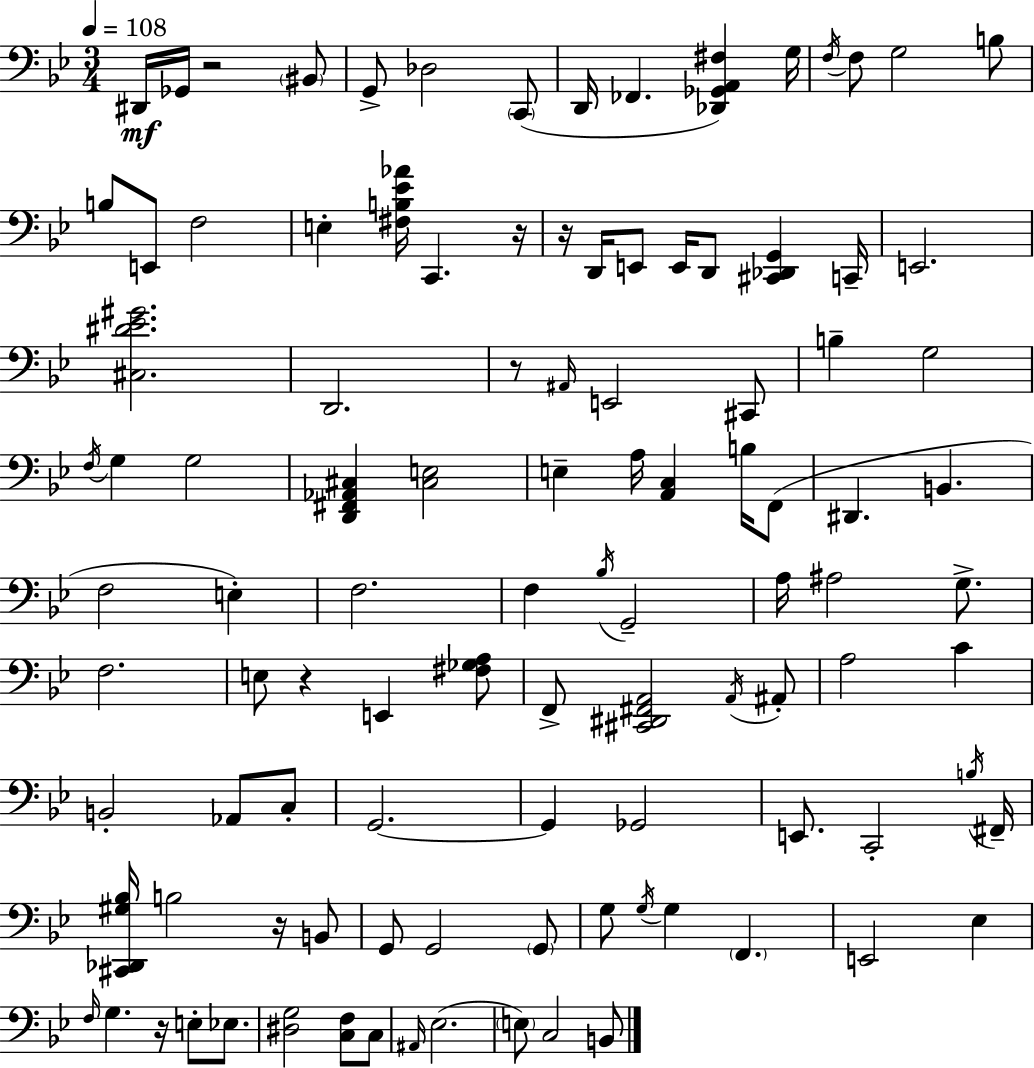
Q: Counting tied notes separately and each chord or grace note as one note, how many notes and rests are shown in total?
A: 106